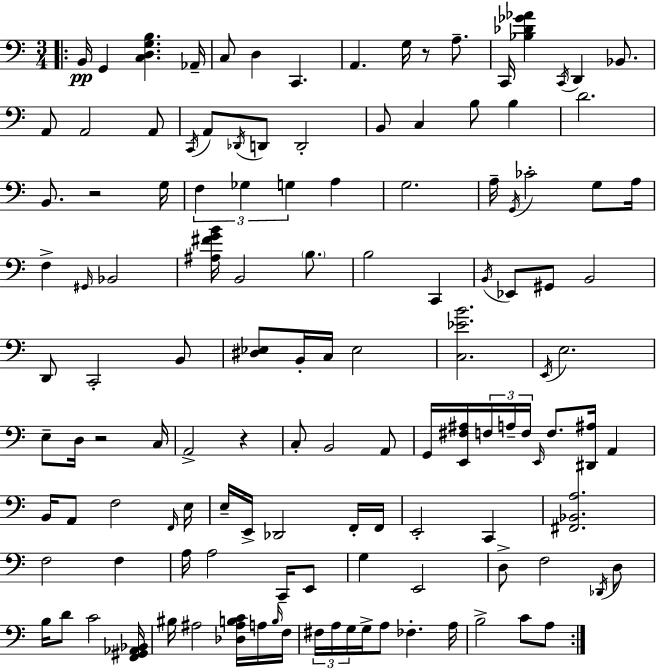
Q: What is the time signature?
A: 3/4